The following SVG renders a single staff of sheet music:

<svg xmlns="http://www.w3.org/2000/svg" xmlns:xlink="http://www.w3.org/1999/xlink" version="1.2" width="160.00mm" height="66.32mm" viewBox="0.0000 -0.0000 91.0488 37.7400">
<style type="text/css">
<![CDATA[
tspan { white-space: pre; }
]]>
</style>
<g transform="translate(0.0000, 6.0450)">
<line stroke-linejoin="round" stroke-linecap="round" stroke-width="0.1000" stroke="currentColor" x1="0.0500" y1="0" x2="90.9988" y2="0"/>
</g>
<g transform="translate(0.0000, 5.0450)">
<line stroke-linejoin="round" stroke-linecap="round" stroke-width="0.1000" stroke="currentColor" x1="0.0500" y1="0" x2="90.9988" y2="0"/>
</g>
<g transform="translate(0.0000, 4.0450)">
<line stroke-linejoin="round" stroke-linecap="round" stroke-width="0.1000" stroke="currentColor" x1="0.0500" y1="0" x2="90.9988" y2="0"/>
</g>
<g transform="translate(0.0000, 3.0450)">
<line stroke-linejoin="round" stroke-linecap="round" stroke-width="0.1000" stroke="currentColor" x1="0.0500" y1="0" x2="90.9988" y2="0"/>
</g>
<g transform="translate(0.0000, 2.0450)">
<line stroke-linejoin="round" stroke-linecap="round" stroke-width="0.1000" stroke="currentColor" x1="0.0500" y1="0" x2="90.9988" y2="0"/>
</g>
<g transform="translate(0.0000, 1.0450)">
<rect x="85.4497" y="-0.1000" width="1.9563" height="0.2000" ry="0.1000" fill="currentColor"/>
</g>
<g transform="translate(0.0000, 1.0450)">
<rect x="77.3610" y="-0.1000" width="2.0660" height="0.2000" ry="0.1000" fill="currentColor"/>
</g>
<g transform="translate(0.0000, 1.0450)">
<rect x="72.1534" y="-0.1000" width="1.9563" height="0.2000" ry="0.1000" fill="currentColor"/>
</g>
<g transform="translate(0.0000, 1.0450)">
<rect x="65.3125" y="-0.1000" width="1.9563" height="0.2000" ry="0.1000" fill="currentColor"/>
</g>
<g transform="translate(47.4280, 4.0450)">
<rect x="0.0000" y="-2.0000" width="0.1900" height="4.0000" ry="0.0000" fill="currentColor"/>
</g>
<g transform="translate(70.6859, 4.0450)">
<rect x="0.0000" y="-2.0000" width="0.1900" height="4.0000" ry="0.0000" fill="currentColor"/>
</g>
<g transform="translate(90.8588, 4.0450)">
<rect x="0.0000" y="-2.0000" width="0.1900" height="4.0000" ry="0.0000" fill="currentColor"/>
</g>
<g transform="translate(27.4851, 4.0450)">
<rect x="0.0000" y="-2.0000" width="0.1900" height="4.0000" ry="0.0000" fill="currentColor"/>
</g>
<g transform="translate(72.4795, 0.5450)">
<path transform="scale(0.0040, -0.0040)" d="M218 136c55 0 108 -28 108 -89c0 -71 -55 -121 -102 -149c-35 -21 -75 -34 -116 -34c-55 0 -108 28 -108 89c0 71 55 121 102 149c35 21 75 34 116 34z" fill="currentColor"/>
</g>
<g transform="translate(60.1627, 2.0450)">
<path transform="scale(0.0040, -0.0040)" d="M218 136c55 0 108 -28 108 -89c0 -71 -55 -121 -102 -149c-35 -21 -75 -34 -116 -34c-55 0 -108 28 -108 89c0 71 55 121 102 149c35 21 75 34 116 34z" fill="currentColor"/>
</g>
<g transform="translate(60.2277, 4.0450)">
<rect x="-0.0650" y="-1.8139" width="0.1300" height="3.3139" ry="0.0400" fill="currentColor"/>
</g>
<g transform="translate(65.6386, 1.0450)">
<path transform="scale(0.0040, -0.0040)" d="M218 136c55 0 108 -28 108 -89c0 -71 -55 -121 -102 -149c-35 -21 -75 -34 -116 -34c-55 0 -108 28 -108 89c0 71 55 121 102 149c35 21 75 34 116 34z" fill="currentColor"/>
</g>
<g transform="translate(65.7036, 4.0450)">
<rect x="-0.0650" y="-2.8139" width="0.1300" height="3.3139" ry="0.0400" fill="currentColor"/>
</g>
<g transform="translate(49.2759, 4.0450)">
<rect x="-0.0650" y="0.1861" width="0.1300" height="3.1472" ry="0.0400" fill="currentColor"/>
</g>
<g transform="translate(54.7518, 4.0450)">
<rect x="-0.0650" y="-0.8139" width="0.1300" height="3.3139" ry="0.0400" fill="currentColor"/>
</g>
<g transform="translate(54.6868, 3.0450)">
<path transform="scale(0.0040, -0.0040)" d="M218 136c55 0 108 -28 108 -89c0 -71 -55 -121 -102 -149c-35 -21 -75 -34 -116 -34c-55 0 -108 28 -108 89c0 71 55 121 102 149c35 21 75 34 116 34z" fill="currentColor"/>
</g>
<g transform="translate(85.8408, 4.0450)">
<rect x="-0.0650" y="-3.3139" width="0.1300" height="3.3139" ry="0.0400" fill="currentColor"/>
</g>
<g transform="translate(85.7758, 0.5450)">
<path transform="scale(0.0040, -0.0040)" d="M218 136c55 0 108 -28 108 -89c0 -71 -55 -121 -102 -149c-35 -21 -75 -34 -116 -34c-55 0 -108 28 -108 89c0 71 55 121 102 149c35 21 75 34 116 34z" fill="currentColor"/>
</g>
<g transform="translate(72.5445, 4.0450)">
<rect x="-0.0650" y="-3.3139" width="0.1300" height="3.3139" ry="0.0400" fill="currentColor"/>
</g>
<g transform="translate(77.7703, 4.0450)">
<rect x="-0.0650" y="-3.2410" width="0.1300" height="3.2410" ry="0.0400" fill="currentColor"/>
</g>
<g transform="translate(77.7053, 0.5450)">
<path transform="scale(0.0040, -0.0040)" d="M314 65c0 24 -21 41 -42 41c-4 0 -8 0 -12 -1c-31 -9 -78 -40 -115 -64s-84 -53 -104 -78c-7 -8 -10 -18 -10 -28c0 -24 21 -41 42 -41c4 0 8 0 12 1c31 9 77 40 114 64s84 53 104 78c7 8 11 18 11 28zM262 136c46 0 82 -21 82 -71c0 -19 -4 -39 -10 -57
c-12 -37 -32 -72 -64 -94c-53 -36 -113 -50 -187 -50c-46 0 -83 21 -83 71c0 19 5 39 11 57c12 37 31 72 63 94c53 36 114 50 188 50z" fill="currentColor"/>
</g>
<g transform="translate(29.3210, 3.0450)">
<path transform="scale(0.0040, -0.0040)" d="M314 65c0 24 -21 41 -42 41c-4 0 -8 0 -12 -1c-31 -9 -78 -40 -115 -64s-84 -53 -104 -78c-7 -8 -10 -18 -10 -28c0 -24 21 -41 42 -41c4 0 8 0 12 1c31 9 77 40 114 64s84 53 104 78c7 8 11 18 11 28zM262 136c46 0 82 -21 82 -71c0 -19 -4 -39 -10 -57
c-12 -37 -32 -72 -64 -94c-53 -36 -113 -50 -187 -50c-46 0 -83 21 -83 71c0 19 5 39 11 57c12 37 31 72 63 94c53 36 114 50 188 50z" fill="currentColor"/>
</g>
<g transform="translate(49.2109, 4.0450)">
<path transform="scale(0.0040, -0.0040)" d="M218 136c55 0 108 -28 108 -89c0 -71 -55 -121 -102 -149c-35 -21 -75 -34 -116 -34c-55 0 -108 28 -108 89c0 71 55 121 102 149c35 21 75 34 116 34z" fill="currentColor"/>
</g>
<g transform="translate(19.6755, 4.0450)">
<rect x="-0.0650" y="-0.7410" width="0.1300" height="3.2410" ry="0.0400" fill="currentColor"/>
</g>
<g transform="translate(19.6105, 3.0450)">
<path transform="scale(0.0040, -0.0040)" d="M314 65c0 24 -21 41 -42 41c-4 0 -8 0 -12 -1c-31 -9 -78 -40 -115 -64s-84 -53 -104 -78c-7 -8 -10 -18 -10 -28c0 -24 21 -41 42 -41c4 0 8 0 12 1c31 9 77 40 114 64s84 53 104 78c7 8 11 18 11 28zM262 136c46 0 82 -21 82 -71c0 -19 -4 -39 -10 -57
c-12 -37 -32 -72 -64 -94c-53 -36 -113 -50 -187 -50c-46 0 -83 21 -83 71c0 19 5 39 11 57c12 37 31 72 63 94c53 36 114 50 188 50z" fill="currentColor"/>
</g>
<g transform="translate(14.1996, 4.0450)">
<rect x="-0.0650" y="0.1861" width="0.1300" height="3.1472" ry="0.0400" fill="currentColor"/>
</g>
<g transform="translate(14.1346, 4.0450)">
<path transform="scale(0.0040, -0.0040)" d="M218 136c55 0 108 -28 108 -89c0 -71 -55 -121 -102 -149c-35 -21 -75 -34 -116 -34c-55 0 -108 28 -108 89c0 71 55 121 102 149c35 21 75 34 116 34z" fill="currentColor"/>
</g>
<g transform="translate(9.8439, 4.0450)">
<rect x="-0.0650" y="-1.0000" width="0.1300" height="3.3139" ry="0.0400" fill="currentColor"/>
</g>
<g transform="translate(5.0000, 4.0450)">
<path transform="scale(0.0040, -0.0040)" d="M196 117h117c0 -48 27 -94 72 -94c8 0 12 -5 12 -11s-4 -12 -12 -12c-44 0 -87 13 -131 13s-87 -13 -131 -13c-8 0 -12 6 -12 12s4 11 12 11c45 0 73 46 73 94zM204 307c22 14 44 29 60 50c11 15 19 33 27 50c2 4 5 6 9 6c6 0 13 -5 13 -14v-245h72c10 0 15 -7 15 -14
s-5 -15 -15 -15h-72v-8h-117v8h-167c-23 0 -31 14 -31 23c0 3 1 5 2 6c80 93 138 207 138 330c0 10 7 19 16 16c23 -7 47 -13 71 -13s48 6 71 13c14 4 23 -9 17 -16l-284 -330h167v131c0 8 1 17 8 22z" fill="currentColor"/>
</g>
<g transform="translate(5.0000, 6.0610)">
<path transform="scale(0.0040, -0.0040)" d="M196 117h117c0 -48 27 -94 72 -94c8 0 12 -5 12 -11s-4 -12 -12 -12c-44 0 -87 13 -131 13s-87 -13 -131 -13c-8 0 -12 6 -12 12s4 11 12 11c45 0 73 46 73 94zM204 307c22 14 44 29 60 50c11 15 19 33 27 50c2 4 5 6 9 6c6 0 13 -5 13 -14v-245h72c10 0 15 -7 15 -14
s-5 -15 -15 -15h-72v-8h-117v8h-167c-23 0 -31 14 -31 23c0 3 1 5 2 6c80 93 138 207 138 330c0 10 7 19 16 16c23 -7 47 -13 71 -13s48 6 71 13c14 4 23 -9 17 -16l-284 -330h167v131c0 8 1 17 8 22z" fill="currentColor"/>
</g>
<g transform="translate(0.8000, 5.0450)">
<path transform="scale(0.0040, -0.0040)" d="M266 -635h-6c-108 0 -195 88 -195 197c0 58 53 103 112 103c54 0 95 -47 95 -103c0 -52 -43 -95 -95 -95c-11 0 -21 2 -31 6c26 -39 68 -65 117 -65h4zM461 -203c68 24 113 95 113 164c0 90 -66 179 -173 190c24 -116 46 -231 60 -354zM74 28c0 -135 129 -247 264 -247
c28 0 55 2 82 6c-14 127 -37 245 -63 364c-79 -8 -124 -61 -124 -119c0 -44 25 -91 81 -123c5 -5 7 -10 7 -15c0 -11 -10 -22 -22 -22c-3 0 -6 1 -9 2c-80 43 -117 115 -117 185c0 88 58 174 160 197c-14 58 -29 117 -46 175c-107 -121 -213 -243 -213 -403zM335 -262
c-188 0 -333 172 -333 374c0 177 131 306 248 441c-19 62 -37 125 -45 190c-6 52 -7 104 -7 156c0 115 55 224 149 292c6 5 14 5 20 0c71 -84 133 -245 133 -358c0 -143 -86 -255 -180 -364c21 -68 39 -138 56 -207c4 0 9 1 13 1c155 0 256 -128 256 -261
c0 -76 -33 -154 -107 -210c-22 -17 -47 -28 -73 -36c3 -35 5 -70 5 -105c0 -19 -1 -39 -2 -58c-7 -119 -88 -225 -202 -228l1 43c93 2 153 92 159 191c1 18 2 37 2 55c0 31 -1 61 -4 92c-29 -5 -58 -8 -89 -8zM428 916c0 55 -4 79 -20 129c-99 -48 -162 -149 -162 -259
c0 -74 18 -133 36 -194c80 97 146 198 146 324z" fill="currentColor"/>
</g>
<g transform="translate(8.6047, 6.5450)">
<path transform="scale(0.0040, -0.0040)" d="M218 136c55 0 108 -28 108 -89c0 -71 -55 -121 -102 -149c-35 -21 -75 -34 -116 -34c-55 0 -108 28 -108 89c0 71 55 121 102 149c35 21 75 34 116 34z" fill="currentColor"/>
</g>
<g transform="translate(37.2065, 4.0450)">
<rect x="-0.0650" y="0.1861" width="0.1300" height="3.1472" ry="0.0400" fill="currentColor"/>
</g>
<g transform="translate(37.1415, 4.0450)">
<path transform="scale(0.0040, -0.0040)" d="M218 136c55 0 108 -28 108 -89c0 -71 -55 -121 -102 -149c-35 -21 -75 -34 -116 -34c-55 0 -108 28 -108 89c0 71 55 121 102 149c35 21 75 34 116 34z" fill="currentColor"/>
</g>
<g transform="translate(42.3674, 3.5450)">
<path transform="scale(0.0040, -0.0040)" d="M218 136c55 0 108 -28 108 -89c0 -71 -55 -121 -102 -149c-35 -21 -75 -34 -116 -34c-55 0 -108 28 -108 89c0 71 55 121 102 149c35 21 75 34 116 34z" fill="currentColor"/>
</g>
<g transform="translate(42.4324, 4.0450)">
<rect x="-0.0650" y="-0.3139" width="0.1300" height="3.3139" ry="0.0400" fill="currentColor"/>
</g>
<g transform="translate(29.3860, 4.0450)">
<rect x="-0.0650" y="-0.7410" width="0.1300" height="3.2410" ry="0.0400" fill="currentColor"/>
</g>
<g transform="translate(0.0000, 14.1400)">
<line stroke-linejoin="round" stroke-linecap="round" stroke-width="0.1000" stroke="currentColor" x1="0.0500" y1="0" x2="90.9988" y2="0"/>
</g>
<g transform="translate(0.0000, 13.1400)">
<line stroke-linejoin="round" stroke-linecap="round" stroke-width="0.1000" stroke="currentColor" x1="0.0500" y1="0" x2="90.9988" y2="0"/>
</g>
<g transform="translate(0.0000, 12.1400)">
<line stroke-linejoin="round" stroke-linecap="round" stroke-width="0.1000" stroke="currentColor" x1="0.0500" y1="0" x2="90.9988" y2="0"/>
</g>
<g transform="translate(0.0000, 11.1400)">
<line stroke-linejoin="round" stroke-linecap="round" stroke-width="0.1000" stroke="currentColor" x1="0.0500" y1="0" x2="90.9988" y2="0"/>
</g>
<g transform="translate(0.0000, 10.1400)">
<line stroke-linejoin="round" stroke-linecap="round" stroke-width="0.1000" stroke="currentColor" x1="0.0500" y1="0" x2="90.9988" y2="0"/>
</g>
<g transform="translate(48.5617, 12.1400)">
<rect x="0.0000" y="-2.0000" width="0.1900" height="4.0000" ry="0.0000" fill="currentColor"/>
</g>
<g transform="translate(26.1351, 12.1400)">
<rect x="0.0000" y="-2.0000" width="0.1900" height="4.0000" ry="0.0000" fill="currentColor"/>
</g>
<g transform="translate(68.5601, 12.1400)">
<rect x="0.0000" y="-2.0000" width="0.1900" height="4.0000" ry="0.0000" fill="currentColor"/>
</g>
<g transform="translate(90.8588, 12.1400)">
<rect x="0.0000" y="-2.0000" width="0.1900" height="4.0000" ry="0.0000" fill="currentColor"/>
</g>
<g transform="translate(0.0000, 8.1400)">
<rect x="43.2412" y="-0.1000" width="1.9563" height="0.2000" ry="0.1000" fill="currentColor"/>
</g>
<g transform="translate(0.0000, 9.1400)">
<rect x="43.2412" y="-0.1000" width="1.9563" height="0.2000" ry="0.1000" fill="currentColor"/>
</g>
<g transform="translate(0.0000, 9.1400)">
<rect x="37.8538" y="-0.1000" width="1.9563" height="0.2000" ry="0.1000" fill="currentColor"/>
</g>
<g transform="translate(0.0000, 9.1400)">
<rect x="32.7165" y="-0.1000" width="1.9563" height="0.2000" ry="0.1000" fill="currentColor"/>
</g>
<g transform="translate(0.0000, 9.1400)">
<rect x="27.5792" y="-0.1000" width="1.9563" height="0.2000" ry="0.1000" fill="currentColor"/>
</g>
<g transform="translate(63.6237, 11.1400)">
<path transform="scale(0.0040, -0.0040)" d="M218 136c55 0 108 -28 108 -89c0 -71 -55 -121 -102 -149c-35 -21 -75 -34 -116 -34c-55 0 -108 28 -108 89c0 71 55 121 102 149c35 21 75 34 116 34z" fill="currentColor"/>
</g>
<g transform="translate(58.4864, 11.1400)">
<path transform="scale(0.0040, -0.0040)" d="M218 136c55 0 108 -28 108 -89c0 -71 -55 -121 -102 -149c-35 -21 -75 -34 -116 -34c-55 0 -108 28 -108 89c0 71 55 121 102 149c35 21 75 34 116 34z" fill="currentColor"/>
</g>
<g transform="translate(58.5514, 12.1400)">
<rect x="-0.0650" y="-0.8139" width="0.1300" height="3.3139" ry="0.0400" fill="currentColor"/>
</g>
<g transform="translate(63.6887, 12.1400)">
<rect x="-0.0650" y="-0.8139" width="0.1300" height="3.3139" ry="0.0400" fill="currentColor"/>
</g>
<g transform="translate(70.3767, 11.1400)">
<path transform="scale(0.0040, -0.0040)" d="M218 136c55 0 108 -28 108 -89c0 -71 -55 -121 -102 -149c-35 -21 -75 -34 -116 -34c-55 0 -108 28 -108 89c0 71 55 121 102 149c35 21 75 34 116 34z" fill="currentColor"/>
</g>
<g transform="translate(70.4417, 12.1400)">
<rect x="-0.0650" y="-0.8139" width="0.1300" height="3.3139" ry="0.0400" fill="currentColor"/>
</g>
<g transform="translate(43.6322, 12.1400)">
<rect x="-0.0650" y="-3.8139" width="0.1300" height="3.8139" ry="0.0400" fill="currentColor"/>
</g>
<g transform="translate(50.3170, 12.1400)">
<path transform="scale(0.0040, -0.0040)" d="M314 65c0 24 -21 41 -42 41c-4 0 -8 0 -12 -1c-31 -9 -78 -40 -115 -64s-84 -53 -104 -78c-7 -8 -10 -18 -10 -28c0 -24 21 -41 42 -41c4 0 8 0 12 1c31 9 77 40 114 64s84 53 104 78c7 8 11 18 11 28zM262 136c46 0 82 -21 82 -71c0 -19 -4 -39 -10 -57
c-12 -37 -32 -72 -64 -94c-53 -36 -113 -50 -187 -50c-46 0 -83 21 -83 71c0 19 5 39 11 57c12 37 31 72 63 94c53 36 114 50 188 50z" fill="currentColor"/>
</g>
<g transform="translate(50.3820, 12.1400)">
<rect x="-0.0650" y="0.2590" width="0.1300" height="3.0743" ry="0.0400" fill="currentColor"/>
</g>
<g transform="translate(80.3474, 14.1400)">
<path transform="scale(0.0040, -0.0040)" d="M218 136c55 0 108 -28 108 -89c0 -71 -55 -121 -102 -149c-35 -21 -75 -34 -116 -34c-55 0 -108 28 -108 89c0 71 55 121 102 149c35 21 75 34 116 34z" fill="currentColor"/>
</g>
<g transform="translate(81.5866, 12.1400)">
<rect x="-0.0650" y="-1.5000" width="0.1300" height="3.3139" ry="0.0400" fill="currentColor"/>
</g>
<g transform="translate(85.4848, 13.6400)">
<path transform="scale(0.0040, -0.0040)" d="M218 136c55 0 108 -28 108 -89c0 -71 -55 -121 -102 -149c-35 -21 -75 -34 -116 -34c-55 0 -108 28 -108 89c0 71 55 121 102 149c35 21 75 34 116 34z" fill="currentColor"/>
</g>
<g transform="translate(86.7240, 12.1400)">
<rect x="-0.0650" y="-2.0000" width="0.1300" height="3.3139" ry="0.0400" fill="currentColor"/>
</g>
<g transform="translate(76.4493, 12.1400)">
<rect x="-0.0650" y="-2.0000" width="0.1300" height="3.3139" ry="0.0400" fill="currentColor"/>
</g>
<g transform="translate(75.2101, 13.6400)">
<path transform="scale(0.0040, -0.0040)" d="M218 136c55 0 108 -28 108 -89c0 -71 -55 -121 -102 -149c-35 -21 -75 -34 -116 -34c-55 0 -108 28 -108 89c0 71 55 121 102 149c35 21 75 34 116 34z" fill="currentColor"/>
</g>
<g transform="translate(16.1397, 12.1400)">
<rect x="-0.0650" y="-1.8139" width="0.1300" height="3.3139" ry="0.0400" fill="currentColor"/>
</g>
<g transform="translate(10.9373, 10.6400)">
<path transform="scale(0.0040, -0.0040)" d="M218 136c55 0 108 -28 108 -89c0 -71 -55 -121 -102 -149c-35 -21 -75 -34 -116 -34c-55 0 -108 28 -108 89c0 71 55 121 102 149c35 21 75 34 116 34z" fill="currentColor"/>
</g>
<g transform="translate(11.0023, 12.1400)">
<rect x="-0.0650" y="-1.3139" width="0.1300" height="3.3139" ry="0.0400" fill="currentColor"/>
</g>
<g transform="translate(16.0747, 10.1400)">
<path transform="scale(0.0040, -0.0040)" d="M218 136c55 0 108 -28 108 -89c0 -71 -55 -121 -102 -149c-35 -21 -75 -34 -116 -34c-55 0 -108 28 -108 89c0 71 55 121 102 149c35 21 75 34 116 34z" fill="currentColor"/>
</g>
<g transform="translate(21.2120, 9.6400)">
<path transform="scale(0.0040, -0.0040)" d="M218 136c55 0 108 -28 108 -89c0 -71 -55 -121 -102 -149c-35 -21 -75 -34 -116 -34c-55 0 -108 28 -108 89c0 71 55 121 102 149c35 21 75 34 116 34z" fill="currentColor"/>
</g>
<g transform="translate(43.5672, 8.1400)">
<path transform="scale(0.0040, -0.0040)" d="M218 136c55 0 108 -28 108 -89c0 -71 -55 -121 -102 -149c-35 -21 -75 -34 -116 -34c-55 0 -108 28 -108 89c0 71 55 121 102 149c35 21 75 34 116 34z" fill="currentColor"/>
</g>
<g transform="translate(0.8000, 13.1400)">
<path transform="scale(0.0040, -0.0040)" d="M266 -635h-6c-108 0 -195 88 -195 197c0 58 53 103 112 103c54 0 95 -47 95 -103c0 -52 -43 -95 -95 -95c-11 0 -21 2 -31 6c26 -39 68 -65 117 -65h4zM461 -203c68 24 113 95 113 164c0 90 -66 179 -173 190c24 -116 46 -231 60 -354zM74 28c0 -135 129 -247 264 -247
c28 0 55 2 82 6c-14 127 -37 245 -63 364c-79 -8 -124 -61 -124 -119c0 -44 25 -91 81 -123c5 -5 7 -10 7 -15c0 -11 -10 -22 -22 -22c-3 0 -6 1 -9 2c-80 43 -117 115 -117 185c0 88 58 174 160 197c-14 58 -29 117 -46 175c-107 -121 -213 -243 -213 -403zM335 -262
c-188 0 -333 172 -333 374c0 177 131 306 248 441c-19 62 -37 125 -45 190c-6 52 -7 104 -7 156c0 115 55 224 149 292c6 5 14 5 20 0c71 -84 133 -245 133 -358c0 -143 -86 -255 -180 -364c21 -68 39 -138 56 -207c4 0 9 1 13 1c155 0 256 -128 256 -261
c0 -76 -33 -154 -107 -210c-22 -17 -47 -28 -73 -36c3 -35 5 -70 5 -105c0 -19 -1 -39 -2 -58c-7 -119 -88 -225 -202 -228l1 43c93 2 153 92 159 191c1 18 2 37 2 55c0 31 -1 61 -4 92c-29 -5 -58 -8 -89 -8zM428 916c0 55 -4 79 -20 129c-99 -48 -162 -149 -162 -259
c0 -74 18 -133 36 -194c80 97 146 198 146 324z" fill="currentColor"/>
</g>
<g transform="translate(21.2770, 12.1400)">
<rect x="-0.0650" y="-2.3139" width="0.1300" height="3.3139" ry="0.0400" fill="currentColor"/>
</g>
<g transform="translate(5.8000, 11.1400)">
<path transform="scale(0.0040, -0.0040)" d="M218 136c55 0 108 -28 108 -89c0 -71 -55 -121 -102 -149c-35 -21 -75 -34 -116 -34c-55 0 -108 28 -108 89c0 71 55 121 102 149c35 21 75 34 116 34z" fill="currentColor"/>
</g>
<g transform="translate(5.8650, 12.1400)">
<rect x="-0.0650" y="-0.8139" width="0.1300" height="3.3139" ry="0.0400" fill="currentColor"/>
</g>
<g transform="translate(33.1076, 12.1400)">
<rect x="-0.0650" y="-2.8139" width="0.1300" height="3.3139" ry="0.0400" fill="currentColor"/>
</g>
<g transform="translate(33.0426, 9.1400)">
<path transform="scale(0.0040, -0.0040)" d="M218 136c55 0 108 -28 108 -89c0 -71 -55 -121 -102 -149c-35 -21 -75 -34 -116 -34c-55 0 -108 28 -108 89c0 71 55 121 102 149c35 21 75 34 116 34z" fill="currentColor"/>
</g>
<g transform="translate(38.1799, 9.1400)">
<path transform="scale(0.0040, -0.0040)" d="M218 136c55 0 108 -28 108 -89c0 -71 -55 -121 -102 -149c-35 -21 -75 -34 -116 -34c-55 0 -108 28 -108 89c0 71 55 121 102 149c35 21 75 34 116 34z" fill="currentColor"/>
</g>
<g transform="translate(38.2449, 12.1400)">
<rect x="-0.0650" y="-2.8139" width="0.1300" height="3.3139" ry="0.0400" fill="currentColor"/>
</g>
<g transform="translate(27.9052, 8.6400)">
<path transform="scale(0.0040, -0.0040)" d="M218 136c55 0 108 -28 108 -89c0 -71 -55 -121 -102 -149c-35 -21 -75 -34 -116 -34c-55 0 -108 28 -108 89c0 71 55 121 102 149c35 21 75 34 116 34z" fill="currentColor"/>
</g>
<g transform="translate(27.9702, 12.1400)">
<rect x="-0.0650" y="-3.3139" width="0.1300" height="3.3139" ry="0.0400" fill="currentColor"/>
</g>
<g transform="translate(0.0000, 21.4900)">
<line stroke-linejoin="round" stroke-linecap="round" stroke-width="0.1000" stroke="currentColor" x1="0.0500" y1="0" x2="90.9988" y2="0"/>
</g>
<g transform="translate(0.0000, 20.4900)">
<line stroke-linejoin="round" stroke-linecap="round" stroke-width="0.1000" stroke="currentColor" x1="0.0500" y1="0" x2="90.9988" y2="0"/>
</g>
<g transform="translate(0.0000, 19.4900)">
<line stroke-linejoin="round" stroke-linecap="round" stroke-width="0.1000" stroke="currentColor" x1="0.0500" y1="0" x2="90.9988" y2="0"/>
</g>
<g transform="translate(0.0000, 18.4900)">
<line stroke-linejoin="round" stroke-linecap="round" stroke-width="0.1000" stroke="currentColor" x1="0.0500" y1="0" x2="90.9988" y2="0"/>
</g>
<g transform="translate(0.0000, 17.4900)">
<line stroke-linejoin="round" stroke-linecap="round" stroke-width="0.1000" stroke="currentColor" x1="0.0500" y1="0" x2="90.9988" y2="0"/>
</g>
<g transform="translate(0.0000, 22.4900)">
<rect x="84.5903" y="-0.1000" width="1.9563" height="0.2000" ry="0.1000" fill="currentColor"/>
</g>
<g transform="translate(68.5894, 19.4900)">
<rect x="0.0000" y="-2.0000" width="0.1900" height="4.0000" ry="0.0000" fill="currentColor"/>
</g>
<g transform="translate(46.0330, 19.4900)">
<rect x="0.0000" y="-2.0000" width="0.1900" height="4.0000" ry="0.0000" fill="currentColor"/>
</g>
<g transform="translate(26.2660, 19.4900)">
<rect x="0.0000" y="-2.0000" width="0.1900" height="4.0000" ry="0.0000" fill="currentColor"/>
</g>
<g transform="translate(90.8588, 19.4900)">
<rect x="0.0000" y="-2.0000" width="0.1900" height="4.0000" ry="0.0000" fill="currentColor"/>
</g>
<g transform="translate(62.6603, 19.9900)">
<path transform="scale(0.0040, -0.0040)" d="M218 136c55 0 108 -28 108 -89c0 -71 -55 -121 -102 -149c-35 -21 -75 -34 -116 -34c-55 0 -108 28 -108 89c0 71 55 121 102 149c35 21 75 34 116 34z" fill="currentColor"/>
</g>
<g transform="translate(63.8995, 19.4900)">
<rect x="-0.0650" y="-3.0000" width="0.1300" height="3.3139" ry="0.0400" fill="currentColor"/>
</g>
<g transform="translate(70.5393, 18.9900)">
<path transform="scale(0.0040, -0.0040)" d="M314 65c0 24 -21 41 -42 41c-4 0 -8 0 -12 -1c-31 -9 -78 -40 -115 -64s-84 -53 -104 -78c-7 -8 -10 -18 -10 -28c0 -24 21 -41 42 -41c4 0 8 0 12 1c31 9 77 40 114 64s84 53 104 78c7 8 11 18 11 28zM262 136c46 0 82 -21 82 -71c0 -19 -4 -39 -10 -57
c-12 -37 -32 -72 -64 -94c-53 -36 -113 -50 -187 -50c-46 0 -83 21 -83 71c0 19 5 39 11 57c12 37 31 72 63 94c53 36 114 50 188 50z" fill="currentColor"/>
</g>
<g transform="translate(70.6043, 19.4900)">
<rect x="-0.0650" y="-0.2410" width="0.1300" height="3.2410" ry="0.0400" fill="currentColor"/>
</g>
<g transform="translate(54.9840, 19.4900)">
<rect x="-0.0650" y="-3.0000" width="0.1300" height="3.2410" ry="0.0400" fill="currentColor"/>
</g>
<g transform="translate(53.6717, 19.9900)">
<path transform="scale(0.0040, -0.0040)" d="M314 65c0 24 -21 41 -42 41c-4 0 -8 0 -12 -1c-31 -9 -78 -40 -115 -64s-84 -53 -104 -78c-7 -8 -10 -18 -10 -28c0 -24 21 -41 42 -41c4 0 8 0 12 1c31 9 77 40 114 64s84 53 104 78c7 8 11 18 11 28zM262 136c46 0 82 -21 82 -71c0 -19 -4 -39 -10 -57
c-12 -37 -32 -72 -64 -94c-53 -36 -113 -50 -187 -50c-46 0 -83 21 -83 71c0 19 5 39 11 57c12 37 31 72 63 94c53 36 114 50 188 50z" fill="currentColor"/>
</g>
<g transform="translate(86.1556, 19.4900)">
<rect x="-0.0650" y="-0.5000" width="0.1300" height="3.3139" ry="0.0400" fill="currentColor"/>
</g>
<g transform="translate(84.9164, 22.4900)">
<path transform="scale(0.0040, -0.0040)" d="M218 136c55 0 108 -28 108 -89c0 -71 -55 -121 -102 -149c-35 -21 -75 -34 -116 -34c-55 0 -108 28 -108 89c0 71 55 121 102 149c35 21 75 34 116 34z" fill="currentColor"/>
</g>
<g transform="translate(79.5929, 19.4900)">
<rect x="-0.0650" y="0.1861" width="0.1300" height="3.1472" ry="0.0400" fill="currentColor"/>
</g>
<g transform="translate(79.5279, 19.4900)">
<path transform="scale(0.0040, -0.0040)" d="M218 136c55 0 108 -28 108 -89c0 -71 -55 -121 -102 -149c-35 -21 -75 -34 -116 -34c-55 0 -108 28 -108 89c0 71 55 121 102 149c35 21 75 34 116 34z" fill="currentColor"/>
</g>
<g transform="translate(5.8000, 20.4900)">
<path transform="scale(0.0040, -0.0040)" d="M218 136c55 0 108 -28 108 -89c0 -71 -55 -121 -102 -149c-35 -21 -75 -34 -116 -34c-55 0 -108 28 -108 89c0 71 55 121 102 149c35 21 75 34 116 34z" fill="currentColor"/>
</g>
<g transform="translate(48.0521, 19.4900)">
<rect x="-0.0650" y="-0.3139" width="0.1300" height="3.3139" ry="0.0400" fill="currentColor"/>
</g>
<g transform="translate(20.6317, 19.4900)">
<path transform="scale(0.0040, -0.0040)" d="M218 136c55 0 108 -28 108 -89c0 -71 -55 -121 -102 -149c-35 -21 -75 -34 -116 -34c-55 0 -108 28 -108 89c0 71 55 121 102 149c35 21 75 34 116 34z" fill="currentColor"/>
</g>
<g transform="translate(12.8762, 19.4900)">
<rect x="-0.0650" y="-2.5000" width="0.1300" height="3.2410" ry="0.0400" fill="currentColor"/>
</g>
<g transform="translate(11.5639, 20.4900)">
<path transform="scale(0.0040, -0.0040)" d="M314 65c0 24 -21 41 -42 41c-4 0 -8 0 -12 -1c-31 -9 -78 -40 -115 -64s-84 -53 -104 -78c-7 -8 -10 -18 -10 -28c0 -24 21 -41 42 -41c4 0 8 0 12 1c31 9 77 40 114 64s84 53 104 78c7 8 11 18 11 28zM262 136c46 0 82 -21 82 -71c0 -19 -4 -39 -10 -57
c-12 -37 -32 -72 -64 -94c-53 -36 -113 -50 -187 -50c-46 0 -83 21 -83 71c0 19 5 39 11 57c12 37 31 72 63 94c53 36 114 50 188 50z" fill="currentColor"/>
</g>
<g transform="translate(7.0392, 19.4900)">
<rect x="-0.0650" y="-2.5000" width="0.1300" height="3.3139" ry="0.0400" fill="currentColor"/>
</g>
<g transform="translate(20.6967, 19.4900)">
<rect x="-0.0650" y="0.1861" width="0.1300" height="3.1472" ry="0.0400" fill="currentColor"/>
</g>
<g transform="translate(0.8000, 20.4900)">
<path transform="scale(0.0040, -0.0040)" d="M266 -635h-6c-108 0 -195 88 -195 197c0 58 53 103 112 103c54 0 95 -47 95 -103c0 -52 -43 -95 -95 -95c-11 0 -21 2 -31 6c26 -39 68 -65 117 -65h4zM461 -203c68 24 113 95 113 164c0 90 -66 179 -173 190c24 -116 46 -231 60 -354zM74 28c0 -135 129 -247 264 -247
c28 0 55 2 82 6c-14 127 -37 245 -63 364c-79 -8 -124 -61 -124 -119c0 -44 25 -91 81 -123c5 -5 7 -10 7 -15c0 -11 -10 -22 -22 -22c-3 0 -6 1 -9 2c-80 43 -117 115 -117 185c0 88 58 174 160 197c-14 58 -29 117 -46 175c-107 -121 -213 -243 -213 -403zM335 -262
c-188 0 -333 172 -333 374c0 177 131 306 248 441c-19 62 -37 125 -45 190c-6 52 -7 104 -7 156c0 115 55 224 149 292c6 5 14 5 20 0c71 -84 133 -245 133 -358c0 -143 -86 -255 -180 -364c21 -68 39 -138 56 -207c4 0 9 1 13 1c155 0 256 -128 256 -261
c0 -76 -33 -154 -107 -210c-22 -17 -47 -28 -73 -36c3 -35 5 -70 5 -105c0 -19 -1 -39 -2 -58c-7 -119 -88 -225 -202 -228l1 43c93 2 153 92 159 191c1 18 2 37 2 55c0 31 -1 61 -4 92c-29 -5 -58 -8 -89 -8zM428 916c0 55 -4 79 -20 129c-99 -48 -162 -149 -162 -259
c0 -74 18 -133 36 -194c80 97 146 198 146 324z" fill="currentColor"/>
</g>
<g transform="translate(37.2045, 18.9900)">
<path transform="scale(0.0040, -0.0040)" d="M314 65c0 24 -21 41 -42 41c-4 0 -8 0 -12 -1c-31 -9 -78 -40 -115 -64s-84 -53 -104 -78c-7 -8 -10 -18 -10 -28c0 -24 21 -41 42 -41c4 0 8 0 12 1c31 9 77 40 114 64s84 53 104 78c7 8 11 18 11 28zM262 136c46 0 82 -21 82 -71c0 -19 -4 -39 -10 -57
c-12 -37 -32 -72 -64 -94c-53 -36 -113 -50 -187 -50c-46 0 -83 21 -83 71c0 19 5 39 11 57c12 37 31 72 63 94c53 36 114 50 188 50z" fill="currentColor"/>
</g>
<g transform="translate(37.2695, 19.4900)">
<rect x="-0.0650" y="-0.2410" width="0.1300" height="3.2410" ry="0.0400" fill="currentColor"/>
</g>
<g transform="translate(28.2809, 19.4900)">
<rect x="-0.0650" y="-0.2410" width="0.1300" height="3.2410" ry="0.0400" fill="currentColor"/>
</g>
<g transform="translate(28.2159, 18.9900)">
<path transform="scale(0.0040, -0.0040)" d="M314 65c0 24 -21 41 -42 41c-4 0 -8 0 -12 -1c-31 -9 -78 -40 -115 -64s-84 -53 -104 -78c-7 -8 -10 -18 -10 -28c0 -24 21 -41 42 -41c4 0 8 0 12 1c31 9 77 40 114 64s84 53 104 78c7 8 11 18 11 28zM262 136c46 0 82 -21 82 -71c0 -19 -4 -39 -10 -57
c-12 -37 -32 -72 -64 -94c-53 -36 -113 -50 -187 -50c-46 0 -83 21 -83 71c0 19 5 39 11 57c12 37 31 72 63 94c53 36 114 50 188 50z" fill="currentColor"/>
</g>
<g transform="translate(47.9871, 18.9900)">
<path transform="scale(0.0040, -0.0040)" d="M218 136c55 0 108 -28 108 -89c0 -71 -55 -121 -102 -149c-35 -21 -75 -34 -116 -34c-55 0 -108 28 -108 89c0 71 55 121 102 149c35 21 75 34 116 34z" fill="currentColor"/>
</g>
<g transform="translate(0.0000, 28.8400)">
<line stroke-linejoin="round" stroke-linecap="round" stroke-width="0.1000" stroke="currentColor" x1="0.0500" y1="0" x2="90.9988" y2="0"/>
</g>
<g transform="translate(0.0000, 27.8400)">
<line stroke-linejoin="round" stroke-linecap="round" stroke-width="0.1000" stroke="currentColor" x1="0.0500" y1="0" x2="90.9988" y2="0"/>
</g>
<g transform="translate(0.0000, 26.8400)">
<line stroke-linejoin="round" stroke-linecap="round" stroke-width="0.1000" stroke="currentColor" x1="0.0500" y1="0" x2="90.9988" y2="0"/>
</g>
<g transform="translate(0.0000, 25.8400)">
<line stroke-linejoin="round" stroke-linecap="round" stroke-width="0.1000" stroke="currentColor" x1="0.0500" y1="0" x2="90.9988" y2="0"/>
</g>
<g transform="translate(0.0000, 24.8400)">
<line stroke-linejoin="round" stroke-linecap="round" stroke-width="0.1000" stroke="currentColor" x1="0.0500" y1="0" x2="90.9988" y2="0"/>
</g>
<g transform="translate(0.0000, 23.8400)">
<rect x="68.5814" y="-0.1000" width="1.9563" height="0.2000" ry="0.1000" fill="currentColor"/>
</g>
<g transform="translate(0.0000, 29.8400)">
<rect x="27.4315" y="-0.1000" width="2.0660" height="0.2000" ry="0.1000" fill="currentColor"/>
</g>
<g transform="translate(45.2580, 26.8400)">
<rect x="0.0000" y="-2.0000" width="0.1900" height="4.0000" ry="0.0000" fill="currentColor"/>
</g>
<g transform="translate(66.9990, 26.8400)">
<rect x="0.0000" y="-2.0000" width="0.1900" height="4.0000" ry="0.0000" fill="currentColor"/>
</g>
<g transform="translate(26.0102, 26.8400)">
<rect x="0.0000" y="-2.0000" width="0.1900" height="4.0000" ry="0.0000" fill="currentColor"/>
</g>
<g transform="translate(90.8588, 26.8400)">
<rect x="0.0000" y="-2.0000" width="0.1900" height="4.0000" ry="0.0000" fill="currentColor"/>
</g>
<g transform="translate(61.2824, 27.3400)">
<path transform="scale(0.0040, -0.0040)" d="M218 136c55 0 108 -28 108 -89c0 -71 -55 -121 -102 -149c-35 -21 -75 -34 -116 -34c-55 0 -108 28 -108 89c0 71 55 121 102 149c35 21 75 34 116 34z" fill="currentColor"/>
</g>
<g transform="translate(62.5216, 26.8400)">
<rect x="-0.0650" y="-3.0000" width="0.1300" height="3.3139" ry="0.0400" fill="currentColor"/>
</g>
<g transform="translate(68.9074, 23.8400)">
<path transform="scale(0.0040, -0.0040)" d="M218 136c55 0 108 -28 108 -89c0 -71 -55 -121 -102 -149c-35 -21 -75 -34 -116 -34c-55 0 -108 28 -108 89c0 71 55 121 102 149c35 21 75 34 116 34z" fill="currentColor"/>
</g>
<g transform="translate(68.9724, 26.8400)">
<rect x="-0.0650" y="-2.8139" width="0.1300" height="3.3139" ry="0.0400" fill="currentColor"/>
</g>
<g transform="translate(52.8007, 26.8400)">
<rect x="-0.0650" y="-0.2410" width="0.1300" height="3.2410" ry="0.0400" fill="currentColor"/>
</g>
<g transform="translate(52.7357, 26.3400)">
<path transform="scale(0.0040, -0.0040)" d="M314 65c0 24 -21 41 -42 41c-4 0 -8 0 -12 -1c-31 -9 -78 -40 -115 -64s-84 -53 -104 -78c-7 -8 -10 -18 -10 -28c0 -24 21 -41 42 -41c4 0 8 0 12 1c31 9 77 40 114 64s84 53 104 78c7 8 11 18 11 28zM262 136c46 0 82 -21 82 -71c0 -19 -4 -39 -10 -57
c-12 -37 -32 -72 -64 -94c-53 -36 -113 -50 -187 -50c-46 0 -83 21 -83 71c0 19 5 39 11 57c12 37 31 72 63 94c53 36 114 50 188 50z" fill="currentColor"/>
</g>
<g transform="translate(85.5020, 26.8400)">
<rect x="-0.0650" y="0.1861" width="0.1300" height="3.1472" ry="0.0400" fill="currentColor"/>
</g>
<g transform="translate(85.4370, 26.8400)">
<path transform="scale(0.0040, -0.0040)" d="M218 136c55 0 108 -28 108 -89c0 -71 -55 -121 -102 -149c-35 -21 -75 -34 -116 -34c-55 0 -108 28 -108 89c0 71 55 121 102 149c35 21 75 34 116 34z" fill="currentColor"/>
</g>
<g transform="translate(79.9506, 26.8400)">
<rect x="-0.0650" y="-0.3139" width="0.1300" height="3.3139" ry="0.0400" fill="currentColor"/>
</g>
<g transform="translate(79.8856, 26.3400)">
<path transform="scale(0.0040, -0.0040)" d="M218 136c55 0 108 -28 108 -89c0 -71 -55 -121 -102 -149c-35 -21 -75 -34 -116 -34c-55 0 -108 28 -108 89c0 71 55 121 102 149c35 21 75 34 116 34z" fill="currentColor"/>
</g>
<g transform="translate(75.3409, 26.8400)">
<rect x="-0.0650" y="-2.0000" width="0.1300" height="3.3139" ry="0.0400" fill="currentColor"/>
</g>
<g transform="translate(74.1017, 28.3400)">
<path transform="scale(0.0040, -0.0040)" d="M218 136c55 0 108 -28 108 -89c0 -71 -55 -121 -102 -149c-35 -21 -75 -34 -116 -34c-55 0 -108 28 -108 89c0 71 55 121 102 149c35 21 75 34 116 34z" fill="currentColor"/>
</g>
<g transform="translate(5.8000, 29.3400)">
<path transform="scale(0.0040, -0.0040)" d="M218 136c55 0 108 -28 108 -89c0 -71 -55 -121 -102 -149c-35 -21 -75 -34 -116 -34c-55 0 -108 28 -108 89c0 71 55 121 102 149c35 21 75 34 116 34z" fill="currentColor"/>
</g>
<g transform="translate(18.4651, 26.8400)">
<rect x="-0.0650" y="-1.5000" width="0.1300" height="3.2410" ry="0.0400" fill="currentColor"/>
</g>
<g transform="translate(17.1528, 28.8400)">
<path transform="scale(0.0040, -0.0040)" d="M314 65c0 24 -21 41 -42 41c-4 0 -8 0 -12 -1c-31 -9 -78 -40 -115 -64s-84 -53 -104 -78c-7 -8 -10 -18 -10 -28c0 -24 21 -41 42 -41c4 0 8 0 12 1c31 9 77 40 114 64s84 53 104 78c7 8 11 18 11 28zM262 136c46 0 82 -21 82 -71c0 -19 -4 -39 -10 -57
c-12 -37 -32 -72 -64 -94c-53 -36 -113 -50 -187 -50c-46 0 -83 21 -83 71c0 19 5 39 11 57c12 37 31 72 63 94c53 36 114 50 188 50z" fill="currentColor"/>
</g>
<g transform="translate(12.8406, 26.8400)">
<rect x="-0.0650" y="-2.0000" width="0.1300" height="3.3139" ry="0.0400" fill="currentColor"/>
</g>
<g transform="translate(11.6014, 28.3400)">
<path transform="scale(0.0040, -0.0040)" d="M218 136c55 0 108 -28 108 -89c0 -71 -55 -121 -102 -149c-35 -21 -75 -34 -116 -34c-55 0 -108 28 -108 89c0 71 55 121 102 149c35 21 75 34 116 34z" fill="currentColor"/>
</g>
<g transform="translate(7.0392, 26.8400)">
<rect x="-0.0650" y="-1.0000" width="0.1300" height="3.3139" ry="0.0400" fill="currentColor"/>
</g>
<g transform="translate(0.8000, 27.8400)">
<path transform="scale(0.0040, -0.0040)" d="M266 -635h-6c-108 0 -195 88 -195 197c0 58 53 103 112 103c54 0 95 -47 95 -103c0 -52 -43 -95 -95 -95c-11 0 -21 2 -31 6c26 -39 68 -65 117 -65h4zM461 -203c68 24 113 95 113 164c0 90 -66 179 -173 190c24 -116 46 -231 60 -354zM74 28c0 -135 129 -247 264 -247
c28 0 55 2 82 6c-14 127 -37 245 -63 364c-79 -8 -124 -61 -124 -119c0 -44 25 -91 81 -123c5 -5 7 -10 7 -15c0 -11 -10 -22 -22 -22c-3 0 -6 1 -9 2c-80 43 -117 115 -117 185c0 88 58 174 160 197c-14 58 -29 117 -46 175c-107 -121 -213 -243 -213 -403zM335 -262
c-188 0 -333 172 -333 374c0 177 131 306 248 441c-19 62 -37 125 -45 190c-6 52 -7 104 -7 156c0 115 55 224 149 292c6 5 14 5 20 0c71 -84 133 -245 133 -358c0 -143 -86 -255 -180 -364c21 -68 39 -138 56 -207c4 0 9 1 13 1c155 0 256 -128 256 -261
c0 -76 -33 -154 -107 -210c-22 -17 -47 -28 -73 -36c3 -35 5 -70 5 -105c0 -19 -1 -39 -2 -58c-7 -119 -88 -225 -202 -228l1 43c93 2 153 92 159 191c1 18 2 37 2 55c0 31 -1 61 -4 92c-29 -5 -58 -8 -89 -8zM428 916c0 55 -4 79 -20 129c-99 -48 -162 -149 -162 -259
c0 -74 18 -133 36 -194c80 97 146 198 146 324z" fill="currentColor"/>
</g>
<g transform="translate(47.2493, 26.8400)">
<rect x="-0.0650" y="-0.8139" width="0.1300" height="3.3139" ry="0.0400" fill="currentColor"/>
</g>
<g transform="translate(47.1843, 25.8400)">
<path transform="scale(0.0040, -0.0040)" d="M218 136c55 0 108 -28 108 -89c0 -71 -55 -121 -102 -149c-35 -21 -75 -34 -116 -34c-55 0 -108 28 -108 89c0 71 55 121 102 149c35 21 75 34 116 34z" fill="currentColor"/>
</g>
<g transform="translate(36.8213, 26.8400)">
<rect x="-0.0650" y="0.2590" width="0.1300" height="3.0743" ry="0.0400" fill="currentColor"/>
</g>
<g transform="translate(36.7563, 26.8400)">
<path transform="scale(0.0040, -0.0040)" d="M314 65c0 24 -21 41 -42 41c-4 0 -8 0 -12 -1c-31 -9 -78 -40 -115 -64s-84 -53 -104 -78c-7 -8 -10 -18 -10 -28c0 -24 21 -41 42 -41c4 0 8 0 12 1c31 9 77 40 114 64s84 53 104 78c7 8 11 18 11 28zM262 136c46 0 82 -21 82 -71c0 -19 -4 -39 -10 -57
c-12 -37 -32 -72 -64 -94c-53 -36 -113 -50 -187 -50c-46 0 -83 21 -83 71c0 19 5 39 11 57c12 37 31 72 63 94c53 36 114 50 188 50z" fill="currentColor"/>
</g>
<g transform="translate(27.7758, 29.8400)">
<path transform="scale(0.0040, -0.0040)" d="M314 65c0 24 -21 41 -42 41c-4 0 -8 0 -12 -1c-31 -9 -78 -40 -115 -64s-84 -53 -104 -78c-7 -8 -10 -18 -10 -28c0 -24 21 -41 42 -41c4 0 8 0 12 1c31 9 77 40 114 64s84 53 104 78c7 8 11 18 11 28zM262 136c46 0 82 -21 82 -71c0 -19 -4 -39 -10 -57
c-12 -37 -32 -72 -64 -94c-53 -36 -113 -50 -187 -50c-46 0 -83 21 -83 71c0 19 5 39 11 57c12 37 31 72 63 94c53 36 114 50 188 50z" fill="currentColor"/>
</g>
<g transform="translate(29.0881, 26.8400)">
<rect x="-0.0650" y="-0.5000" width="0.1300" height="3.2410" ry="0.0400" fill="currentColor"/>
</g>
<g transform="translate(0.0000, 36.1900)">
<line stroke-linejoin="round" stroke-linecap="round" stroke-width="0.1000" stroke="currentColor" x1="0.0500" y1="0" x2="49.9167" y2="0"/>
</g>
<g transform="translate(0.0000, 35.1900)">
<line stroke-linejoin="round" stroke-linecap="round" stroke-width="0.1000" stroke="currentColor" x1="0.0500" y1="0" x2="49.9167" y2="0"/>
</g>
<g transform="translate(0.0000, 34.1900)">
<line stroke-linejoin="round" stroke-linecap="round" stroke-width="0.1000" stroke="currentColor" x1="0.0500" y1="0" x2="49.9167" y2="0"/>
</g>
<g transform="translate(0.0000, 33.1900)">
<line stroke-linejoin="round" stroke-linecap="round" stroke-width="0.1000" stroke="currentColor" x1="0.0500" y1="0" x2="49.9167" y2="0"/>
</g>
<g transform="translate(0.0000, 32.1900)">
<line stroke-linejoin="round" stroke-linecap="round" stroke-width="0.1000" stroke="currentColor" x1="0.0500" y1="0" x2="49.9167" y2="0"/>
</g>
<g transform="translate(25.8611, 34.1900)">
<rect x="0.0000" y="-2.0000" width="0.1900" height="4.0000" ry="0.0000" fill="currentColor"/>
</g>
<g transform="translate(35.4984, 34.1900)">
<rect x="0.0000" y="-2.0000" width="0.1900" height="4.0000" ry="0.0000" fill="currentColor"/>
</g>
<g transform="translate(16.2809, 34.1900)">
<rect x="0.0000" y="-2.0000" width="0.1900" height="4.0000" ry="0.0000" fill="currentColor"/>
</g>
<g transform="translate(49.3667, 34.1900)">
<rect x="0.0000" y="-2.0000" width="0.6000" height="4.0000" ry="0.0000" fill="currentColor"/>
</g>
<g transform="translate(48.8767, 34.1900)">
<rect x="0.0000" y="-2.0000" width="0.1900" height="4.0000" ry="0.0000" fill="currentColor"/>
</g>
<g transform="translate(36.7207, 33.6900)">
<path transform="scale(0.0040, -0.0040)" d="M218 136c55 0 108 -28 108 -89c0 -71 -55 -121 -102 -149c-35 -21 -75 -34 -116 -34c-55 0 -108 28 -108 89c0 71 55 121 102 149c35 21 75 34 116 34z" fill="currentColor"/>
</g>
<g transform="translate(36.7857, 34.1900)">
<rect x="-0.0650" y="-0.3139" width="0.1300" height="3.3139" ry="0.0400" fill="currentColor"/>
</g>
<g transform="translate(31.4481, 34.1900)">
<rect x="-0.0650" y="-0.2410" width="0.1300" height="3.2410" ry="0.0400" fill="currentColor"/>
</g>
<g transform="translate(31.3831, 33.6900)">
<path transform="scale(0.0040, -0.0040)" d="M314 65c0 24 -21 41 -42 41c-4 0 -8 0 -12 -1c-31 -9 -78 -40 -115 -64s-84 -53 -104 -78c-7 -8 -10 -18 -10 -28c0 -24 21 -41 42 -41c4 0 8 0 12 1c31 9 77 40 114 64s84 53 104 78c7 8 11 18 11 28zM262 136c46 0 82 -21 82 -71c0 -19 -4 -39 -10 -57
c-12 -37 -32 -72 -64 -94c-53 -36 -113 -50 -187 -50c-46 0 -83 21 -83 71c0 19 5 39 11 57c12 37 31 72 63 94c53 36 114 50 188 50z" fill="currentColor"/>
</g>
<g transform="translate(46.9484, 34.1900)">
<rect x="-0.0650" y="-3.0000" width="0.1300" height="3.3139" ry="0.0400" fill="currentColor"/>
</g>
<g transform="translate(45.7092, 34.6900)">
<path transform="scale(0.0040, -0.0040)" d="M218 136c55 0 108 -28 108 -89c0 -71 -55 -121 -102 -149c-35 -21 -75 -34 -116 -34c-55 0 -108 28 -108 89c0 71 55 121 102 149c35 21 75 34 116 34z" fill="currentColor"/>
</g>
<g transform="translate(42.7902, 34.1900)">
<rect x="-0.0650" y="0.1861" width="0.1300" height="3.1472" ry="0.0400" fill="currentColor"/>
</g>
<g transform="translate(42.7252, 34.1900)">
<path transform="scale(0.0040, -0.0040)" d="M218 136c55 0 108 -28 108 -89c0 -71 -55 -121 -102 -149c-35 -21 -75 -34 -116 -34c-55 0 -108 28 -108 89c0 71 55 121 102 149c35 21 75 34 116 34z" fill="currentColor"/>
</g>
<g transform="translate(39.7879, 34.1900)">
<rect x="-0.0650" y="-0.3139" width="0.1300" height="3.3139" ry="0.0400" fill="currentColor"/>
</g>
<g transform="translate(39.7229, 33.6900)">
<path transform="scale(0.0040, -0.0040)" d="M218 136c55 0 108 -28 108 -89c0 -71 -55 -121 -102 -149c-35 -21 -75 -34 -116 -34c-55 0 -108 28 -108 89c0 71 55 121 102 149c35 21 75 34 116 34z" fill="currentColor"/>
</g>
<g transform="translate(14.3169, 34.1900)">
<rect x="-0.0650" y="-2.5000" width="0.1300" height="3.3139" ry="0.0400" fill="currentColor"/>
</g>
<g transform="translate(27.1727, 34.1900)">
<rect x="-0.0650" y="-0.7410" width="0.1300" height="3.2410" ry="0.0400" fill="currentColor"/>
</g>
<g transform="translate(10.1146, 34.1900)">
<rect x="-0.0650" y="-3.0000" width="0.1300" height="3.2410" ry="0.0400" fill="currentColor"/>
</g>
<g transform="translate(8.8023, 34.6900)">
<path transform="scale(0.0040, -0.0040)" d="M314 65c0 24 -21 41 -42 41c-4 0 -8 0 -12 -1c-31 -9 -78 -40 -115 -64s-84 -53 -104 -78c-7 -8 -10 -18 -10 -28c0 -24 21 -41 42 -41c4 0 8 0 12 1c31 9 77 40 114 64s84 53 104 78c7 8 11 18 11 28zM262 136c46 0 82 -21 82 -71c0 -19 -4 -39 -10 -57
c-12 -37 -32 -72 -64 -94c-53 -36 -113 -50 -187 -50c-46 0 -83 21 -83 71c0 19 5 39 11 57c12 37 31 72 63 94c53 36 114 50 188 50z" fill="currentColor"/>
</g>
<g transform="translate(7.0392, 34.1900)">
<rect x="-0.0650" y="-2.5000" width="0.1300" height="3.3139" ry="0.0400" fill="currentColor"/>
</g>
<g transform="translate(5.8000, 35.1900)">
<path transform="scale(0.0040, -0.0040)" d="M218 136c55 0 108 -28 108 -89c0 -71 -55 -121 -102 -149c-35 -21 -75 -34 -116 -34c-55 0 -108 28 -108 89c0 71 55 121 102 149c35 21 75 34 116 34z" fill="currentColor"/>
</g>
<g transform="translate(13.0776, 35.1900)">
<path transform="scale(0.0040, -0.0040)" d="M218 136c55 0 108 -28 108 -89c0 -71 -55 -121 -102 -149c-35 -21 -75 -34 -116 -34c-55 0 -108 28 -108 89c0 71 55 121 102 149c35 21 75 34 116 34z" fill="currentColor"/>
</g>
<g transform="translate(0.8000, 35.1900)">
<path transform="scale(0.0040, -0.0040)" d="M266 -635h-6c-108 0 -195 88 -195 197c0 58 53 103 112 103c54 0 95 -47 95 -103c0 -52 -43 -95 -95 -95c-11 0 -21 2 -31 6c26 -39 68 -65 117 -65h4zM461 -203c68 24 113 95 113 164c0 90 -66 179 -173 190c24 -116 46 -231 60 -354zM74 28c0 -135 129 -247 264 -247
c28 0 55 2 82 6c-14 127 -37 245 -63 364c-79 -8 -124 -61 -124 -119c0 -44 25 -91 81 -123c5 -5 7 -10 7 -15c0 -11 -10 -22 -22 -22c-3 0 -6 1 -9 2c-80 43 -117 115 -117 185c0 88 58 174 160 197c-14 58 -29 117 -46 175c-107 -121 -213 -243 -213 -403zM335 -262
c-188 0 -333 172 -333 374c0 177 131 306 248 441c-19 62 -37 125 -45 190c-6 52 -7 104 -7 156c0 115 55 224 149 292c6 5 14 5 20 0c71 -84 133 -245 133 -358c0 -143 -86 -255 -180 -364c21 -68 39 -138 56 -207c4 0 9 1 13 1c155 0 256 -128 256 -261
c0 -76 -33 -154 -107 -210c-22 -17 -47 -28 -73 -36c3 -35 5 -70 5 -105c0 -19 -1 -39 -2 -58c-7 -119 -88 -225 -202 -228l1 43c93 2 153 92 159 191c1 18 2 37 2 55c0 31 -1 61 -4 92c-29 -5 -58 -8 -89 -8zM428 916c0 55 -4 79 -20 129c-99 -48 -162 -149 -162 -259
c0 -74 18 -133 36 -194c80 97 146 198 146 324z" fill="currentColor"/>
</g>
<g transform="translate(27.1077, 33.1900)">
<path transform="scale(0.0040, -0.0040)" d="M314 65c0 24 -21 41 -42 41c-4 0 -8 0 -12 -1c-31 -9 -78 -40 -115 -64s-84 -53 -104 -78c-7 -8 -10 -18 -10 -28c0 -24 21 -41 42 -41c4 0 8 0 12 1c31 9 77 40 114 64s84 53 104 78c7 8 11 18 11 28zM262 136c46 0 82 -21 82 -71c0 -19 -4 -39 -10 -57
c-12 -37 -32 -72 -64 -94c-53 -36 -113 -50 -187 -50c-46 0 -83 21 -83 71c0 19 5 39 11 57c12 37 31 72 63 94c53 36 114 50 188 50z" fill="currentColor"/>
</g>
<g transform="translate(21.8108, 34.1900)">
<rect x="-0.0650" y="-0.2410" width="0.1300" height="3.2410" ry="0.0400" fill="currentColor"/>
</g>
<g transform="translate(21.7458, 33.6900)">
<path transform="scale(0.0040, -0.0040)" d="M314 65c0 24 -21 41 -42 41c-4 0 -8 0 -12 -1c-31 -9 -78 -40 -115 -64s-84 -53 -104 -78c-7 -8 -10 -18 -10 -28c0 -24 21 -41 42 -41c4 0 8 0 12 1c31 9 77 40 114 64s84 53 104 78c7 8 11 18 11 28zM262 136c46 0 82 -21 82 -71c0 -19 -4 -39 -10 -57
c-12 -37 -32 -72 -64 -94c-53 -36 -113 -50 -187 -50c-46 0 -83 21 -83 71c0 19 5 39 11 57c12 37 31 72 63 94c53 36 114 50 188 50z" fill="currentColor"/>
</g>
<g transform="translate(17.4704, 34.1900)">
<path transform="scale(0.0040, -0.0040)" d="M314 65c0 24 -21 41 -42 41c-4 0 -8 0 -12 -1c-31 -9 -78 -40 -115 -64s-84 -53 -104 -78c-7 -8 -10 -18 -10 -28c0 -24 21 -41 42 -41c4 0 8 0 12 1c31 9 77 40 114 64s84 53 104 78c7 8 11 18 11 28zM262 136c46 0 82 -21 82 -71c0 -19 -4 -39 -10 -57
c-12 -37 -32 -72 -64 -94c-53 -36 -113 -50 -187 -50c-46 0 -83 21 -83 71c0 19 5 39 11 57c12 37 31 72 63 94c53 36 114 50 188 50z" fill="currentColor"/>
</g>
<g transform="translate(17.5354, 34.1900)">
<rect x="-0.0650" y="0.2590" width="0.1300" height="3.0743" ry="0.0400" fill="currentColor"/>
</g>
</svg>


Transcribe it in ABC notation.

X:1
T:
M:4/4
L:1/8
K:C
D2 B2 d4 | d4 B2 c2 | B2 d2 f2 a2 | b2 b4 b2 |
d2 e2 f2 g2 | b2 a2 a2 c'2 | B4 d2 d2 | d2 F2 E2 F2 |
G2 G4 B2 | c4 c4 | c2 A4 A2 | c4 B2 C2 |
D2 F2 E4 | C4 B4 | d2 c4 A2 | a2 F2 c2 B2 |
G2 A4 G2 | B4 c4 | d4 c4 | c2 c2 B2 A2 |]